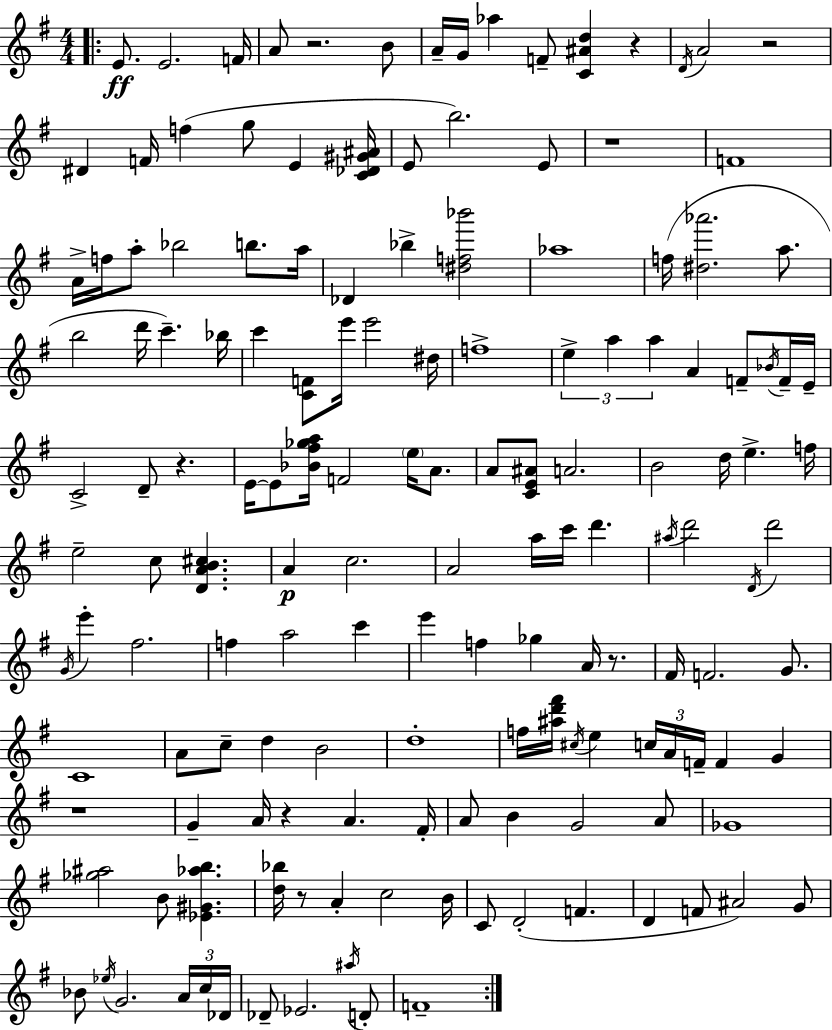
X:1
T:
M:4/4
L:1/8
K:Em
|: !ff!E3/2 E6 =F/2 | A z6 B | !tenuto!A/2 G/2 _a2 !tenuto!=F [C^Ad]2 z2 | {/D/2} A4 z4 |
^D2 =F/2 (=f2 g E2 [C_D^G^A]/2 | E b6) E | z8 | =F8 |
!accent!A/2 =f/2 .a _b4 =b3/2 a/2 | _D2 !accent!_b2 [^d=f_b']4 | _a8 | (=f/2 [^d_a']6 =a3/2 |
b4 d'/2 !tenuto!c'3) _b/2 | c'2 [C=F] e'/2 e'4 ^d/2 | !accent!=f8 | (3!accent!e2 a2 a2 A2 !tenuto!=F {/_B/2} !tenuto!=F/2 !tenuto!E/2 |
!accent!C4 !tenuto!D z3 | E/2- E [_Bf_ga]/2 =F4 e/2 A3/2 | A [CE^A] =A6 | B4 d/2 !accent!e3 =f/2 |
!tenuto!e4 c [DAB^c]3 | !p!A2 c6 | A4 a/2 c'/2 d'3 | {/^a/2} d'4 {/D/2} d'4 |
{/G/2} .e'2 f6 | =f2 a4 c'2 | e'2 =f2 _g2 A/2 z3/2 | F/2 =F6 G3/2 |
C8 | A !tenuto!c d2 B4 | .d8 | =f/2 [^ad'^f']/2 {/^c/2} e2 (3=c/2 =A/2 !tenuto!=F/2 =F2 G2 |
z8 | !tenuto!G2 A/2 z2 A3 .F/2 | A B2 G4 A | _G8 |
[_g^a]4 B [_E^G_ab]3 | [d_b]/2 z .A2 c4 =B/2 | C (.D4 =F3 | D2 =F ^A4) G |
_B {/_e/2} G6 (3A/2 c/2 _D/2 | !tenuto!_D _E6 {/^a/2} .=D | !tenuto!=F8 :|